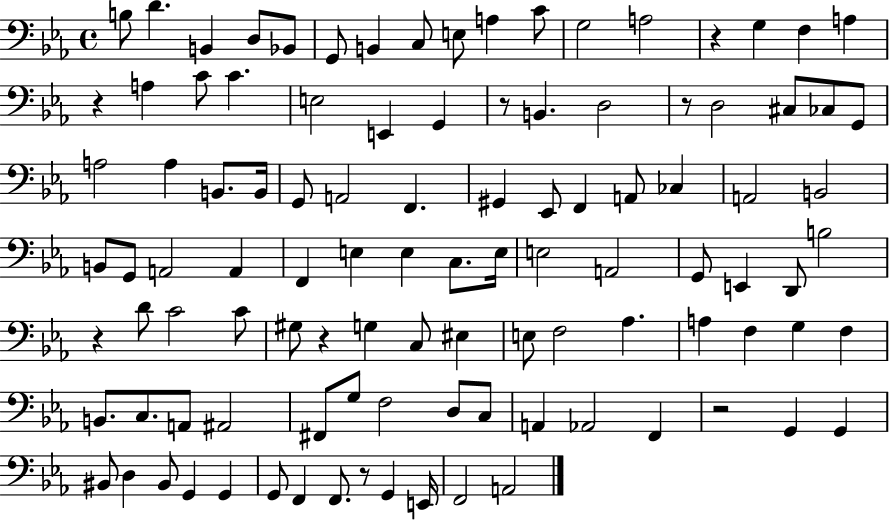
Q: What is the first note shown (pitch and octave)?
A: B3